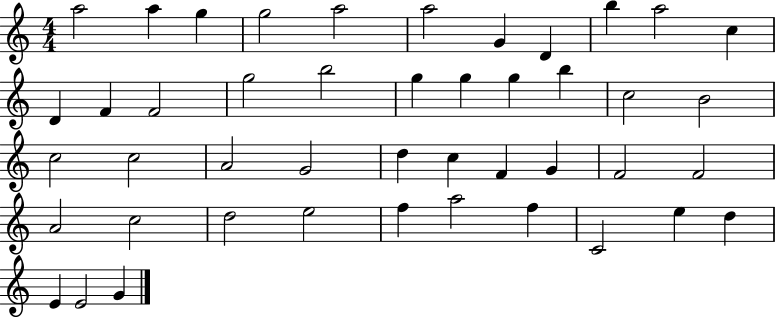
{
  \clef treble
  \numericTimeSignature
  \time 4/4
  \key c \major
  a''2 a''4 g''4 | g''2 a''2 | a''2 g'4 d'4 | b''4 a''2 c''4 | \break d'4 f'4 f'2 | g''2 b''2 | g''4 g''4 g''4 b''4 | c''2 b'2 | \break c''2 c''2 | a'2 g'2 | d''4 c''4 f'4 g'4 | f'2 f'2 | \break a'2 c''2 | d''2 e''2 | f''4 a''2 f''4 | c'2 e''4 d''4 | \break e'4 e'2 g'4 | \bar "|."
}